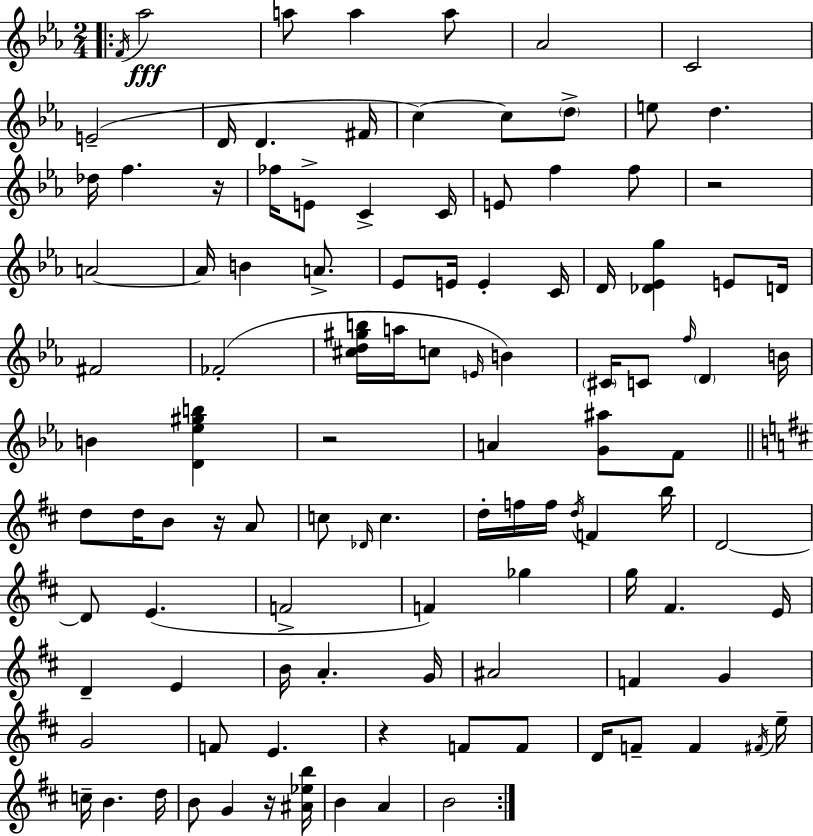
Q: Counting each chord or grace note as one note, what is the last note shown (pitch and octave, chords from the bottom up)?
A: B4